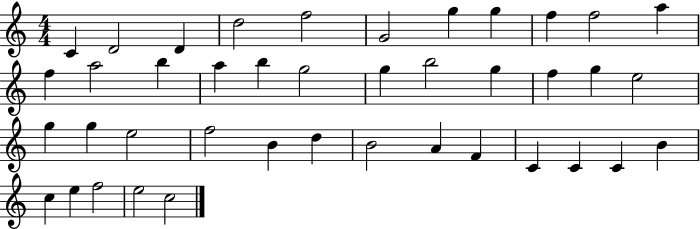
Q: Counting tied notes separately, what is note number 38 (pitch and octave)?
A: E5